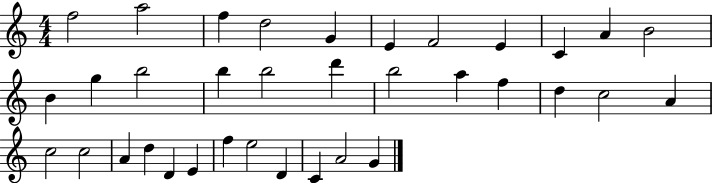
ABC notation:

X:1
T:
M:4/4
L:1/8
K:C
f4 a4 | f2 d4 G2 | E2 F4 E2 | C2 A2 B4 |
B2 g2 b4 | b2 b4 d'2 | b4 a2 f2 | d2 c4 A2 |
c4 c4 | A2 d2 D2 E2 | f2 e4 D2 | C2 A4 G2 |]